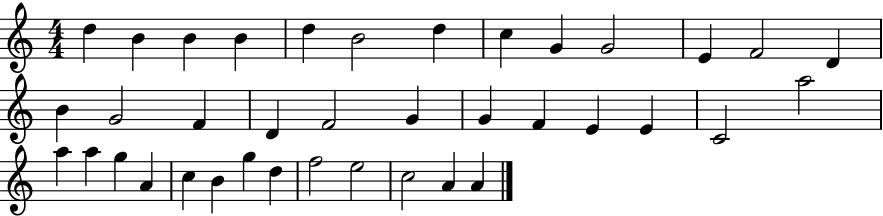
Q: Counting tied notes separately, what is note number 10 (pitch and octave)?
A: G4